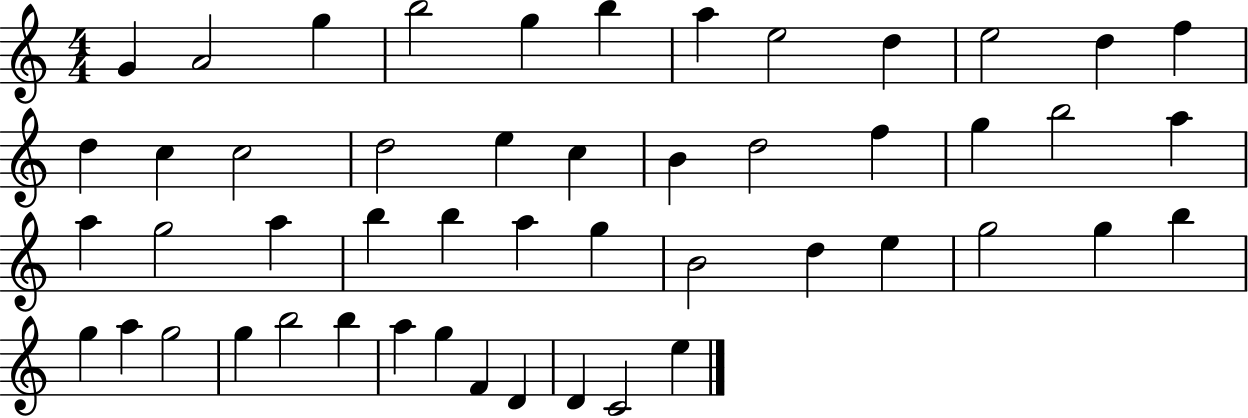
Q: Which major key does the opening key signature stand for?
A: C major